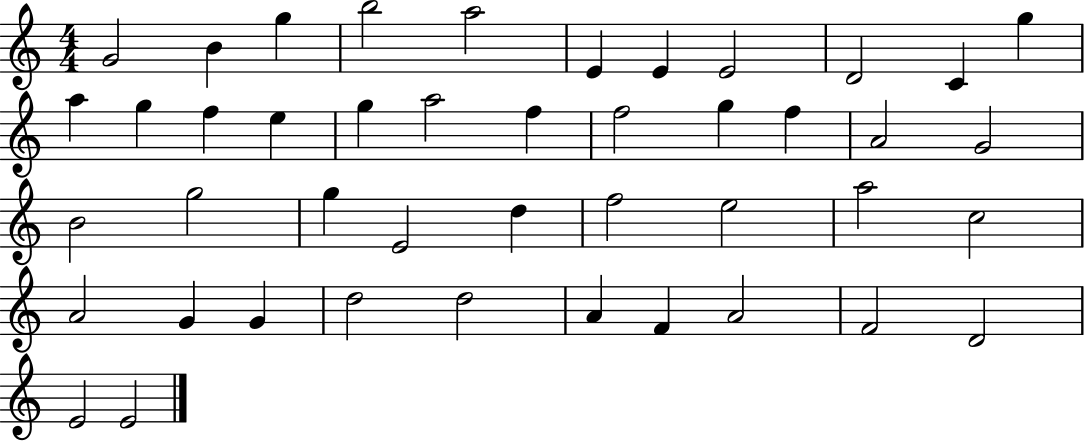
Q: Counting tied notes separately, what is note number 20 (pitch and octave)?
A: G5